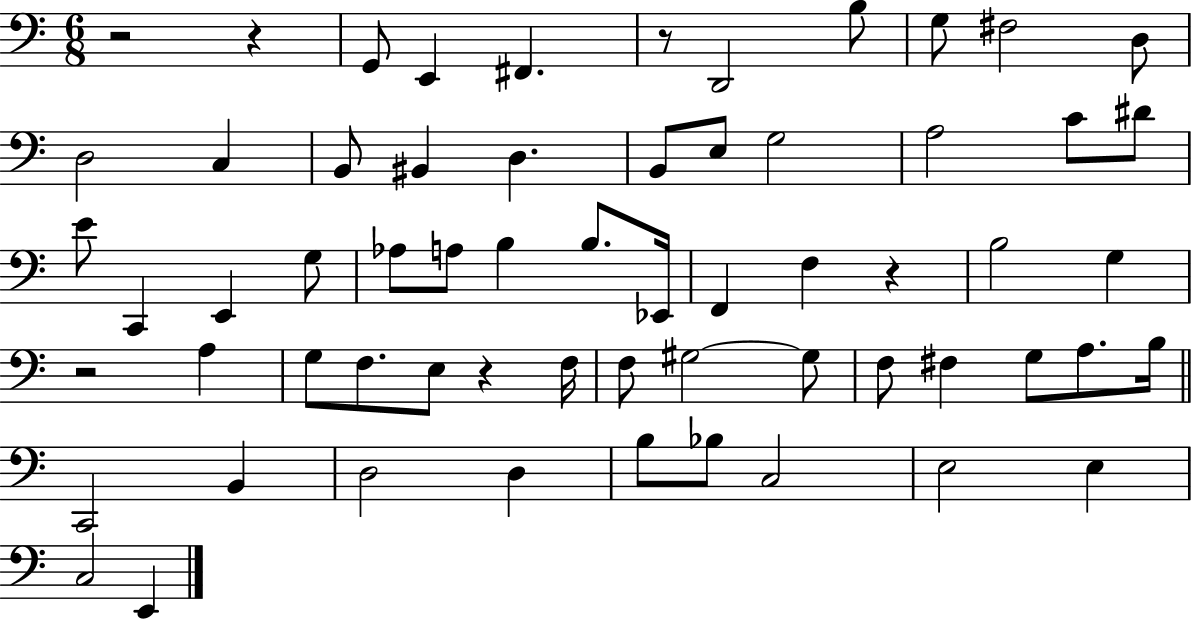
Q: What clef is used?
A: bass